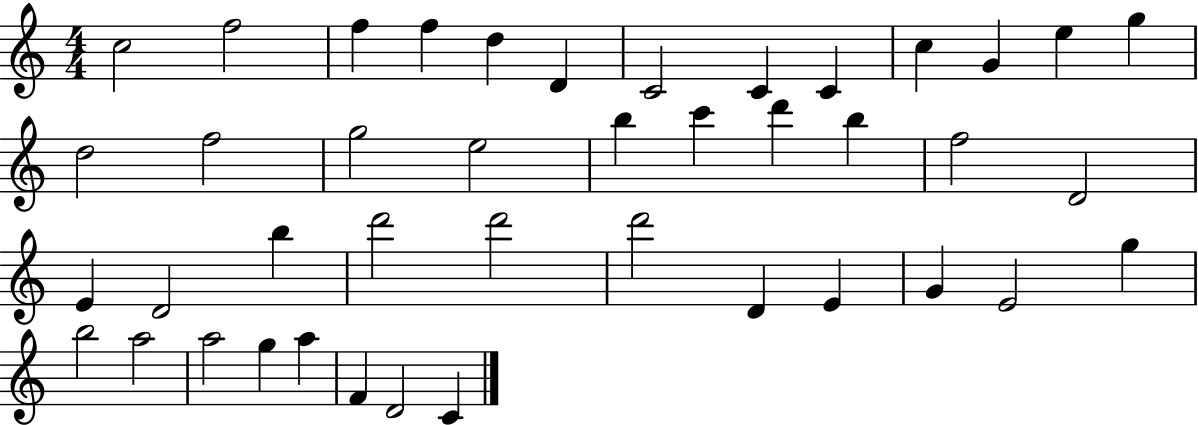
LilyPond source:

{
  \clef treble
  \numericTimeSignature
  \time 4/4
  \key c \major
  c''2 f''2 | f''4 f''4 d''4 d'4 | c'2 c'4 c'4 | c''4 g'4 e''4 g''4 | \break d''2 f''2 | g''2 e''2 | b''4 c'''4 d'''4 b''4 | f''2 d'2 | \break e'4 d'2 b''4 | d'''2 d'''2 | d'''2 d'4 e'4 | g'4 e'2 g''4 | \break b''2 a''2 | a''2 g''4 a''4 | f'4 d'2 c'4 | \bar "|."
}